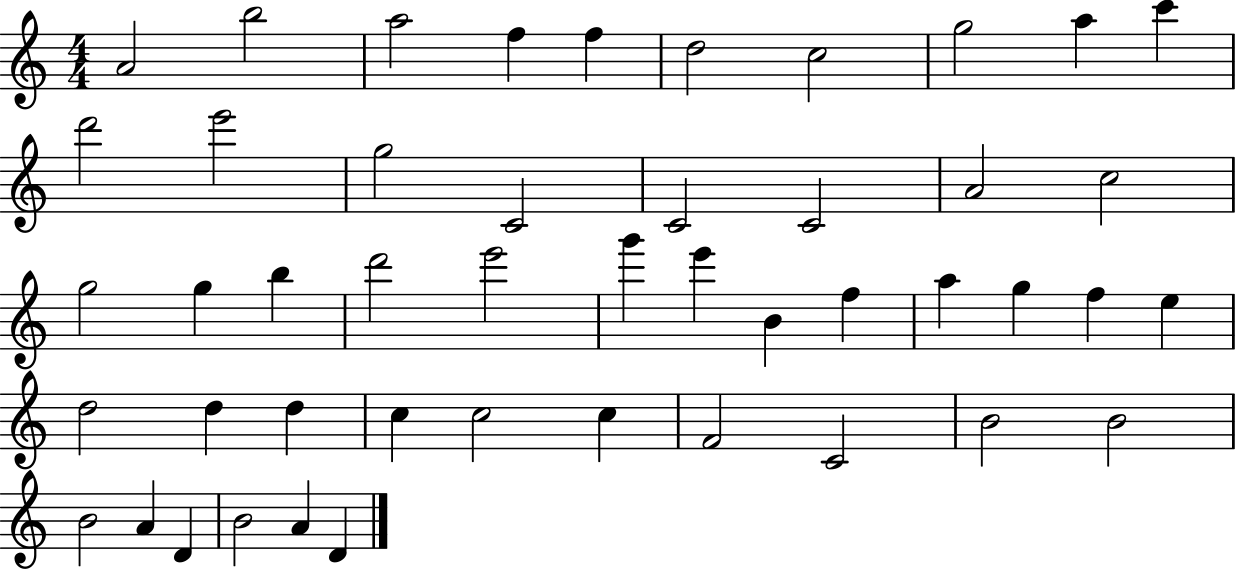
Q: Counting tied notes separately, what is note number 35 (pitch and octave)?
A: C5